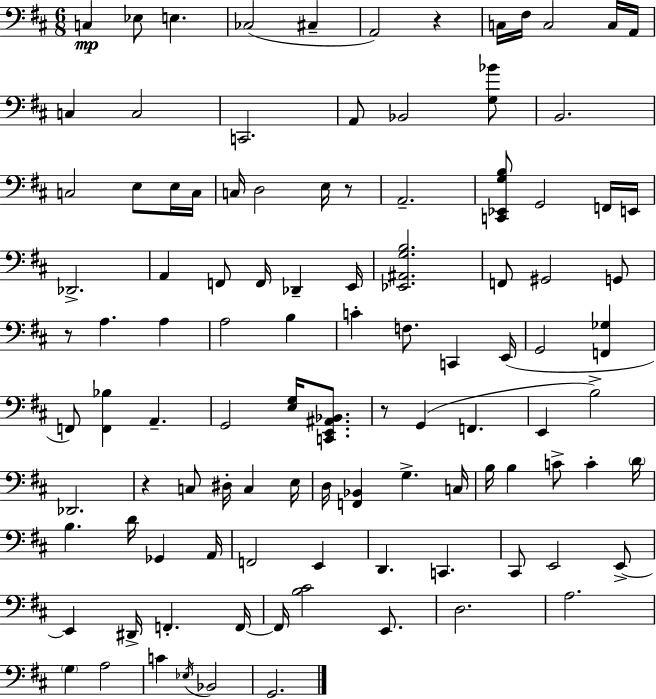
{
  \clef bass
  \numericTimeSignature
  \time 6/8
  \key d \major
  c4\mp ees8 e4. | ces2( cis4-- | a,2) r4 | c16 fis16 c2 c16 a,16 | \break c4 c2 | c,2. | a,8 bes,2 <g bes'>8 | b,2. | \break c2 e8 e16 c16 | c16 d2 e16 r8 | a,2.-- | <c, ees, g b>8 g,2 f,16 e,16 | \break des,2.-> | a,4 f,8 f,16 des,4-- e,16 | <ees, ais, g b>2. | f,8 gis,2 g,8 | \break r8 a4. a4 | a2 b4 | c'4-. f8. c,4 e,16( | g,2 <f, ges>4 | \break f,8) <f, bes>4 a,4.-- | g,2 <e g>16 <c, e, ais, bes,>8. | r8 g,4( f,4. | e,4 b2->) | \break des,2. | r4 c8 dis16-. c4 e16 | d16 <f, bes,>4 g4.-> c16 | b16 b4 c'8-> c'4-. \parenthesize d'16 | \break b4. d'16 ges,4 a,16 | f,2 e,4 | d,4. c,4. | cis,8 e,2 e,8->~ | \break e,4 dis,16-> f,4.-. f,16~ | f,16 <b cis'>2 e,8. | d2. | a2. | \break \parenthesize g4 a2 | c'4 \acciaccatura { ees16 } bes,2 | g,2. | \bar "|."
}